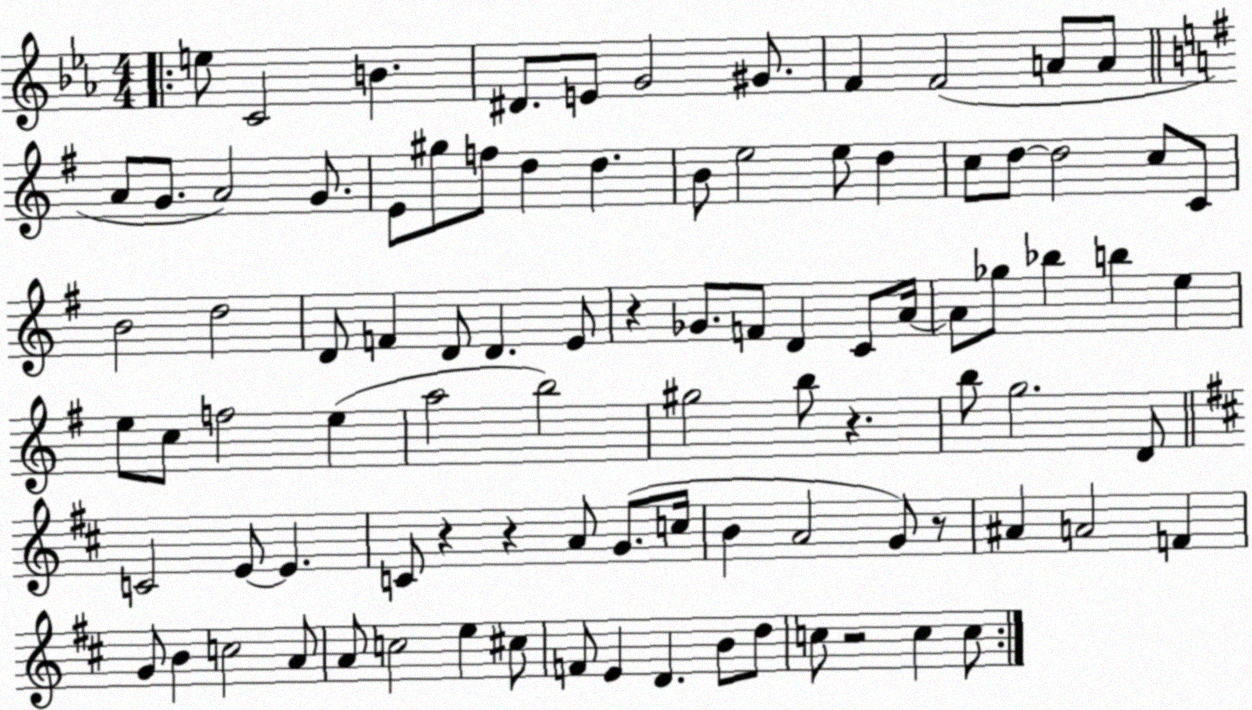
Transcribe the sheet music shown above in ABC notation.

X:1
T:
M:4/4
L:1/8
K:Eb
|: =e C4 =B3 | ^D3/2 =E G4 ^G3/2 | F2 (F4 =A =A ||
K:G
A G3/2 A4) G3/2 | E ^g =f d2 d3 | B e4 e d2 | c d- d4 c C |
B4 d4 | D =F2 D D3 E | z2 _G3/2 =F D2 C A/2- | A _g _b2 =b2 e2 |
e c =f4 (e2 | a4 b4) | ^g4 b z3 | b g6 D ||
K:D
=C4 E- E3 | =C z2 z2 A (G3/2 =c/2 | B2 A4 G) z | ^A2 =A4 =F2 |
G B2 =c4 A | A =c4 e2 ^c | =F E2 D3 B d | =c z4 =c2 =c :|